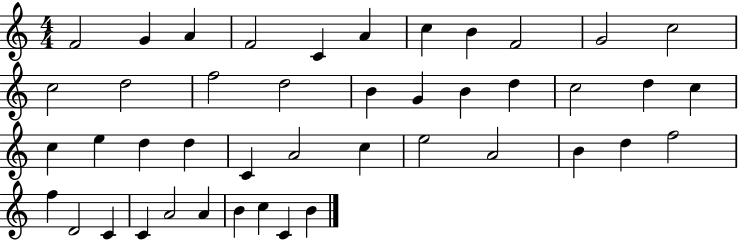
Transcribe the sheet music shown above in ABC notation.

X:1
T:
M:4/4
L:1/8
K:C
F4 G2 A2 | F4 C2 A2 | c2 B2 F4 | G4 c4 |
c4 d4 | f4 d4 | B2 G2 B2 d2 | c4 d2 c2 |
c2 e2 d2 d2 | C2 A4 c2 | e4 A4 | B2 d2 f4 |
f2 D4 C2 | C2 A4 A2 | B2 c2 C2 B2 |]